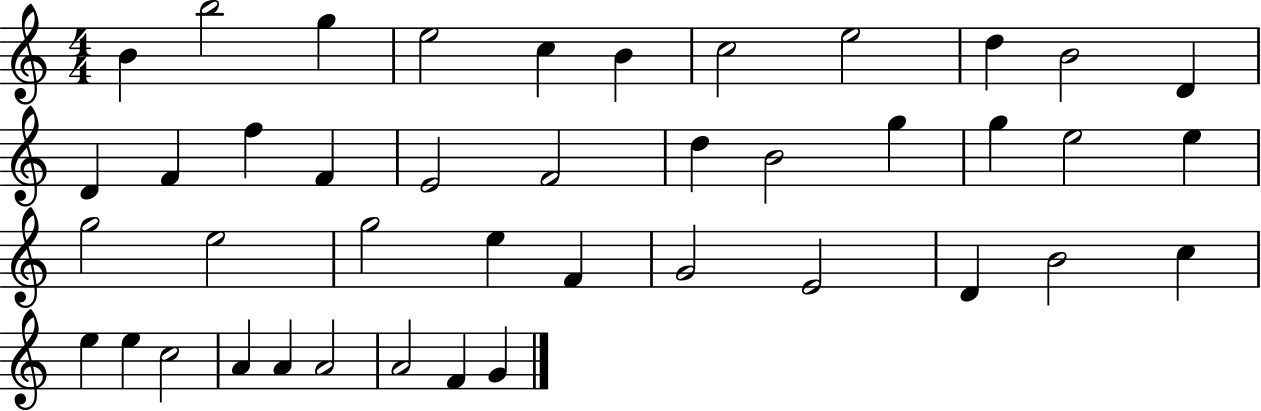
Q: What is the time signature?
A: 4/4